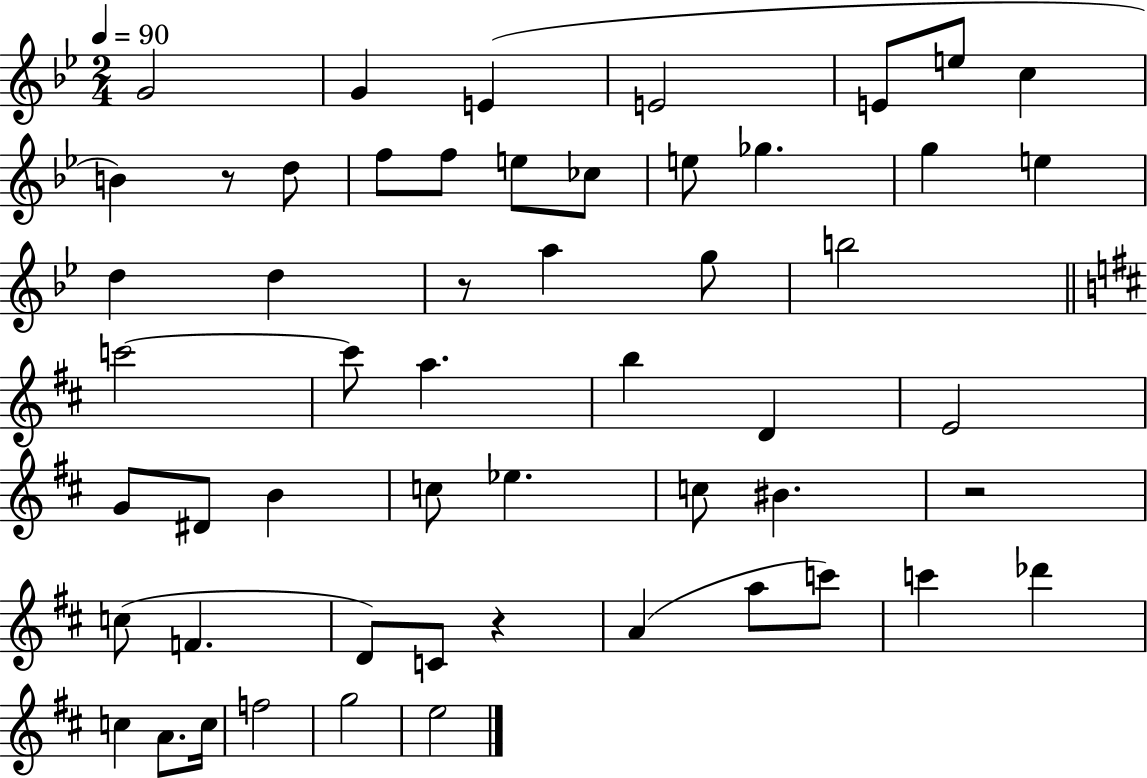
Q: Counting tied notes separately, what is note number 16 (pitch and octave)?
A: G5